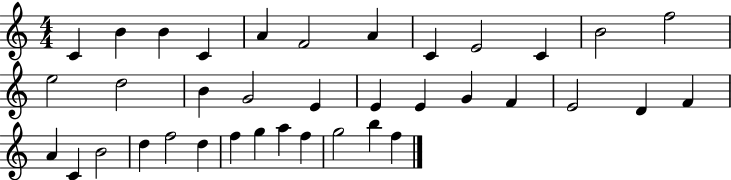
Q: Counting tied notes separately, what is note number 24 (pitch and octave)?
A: F4